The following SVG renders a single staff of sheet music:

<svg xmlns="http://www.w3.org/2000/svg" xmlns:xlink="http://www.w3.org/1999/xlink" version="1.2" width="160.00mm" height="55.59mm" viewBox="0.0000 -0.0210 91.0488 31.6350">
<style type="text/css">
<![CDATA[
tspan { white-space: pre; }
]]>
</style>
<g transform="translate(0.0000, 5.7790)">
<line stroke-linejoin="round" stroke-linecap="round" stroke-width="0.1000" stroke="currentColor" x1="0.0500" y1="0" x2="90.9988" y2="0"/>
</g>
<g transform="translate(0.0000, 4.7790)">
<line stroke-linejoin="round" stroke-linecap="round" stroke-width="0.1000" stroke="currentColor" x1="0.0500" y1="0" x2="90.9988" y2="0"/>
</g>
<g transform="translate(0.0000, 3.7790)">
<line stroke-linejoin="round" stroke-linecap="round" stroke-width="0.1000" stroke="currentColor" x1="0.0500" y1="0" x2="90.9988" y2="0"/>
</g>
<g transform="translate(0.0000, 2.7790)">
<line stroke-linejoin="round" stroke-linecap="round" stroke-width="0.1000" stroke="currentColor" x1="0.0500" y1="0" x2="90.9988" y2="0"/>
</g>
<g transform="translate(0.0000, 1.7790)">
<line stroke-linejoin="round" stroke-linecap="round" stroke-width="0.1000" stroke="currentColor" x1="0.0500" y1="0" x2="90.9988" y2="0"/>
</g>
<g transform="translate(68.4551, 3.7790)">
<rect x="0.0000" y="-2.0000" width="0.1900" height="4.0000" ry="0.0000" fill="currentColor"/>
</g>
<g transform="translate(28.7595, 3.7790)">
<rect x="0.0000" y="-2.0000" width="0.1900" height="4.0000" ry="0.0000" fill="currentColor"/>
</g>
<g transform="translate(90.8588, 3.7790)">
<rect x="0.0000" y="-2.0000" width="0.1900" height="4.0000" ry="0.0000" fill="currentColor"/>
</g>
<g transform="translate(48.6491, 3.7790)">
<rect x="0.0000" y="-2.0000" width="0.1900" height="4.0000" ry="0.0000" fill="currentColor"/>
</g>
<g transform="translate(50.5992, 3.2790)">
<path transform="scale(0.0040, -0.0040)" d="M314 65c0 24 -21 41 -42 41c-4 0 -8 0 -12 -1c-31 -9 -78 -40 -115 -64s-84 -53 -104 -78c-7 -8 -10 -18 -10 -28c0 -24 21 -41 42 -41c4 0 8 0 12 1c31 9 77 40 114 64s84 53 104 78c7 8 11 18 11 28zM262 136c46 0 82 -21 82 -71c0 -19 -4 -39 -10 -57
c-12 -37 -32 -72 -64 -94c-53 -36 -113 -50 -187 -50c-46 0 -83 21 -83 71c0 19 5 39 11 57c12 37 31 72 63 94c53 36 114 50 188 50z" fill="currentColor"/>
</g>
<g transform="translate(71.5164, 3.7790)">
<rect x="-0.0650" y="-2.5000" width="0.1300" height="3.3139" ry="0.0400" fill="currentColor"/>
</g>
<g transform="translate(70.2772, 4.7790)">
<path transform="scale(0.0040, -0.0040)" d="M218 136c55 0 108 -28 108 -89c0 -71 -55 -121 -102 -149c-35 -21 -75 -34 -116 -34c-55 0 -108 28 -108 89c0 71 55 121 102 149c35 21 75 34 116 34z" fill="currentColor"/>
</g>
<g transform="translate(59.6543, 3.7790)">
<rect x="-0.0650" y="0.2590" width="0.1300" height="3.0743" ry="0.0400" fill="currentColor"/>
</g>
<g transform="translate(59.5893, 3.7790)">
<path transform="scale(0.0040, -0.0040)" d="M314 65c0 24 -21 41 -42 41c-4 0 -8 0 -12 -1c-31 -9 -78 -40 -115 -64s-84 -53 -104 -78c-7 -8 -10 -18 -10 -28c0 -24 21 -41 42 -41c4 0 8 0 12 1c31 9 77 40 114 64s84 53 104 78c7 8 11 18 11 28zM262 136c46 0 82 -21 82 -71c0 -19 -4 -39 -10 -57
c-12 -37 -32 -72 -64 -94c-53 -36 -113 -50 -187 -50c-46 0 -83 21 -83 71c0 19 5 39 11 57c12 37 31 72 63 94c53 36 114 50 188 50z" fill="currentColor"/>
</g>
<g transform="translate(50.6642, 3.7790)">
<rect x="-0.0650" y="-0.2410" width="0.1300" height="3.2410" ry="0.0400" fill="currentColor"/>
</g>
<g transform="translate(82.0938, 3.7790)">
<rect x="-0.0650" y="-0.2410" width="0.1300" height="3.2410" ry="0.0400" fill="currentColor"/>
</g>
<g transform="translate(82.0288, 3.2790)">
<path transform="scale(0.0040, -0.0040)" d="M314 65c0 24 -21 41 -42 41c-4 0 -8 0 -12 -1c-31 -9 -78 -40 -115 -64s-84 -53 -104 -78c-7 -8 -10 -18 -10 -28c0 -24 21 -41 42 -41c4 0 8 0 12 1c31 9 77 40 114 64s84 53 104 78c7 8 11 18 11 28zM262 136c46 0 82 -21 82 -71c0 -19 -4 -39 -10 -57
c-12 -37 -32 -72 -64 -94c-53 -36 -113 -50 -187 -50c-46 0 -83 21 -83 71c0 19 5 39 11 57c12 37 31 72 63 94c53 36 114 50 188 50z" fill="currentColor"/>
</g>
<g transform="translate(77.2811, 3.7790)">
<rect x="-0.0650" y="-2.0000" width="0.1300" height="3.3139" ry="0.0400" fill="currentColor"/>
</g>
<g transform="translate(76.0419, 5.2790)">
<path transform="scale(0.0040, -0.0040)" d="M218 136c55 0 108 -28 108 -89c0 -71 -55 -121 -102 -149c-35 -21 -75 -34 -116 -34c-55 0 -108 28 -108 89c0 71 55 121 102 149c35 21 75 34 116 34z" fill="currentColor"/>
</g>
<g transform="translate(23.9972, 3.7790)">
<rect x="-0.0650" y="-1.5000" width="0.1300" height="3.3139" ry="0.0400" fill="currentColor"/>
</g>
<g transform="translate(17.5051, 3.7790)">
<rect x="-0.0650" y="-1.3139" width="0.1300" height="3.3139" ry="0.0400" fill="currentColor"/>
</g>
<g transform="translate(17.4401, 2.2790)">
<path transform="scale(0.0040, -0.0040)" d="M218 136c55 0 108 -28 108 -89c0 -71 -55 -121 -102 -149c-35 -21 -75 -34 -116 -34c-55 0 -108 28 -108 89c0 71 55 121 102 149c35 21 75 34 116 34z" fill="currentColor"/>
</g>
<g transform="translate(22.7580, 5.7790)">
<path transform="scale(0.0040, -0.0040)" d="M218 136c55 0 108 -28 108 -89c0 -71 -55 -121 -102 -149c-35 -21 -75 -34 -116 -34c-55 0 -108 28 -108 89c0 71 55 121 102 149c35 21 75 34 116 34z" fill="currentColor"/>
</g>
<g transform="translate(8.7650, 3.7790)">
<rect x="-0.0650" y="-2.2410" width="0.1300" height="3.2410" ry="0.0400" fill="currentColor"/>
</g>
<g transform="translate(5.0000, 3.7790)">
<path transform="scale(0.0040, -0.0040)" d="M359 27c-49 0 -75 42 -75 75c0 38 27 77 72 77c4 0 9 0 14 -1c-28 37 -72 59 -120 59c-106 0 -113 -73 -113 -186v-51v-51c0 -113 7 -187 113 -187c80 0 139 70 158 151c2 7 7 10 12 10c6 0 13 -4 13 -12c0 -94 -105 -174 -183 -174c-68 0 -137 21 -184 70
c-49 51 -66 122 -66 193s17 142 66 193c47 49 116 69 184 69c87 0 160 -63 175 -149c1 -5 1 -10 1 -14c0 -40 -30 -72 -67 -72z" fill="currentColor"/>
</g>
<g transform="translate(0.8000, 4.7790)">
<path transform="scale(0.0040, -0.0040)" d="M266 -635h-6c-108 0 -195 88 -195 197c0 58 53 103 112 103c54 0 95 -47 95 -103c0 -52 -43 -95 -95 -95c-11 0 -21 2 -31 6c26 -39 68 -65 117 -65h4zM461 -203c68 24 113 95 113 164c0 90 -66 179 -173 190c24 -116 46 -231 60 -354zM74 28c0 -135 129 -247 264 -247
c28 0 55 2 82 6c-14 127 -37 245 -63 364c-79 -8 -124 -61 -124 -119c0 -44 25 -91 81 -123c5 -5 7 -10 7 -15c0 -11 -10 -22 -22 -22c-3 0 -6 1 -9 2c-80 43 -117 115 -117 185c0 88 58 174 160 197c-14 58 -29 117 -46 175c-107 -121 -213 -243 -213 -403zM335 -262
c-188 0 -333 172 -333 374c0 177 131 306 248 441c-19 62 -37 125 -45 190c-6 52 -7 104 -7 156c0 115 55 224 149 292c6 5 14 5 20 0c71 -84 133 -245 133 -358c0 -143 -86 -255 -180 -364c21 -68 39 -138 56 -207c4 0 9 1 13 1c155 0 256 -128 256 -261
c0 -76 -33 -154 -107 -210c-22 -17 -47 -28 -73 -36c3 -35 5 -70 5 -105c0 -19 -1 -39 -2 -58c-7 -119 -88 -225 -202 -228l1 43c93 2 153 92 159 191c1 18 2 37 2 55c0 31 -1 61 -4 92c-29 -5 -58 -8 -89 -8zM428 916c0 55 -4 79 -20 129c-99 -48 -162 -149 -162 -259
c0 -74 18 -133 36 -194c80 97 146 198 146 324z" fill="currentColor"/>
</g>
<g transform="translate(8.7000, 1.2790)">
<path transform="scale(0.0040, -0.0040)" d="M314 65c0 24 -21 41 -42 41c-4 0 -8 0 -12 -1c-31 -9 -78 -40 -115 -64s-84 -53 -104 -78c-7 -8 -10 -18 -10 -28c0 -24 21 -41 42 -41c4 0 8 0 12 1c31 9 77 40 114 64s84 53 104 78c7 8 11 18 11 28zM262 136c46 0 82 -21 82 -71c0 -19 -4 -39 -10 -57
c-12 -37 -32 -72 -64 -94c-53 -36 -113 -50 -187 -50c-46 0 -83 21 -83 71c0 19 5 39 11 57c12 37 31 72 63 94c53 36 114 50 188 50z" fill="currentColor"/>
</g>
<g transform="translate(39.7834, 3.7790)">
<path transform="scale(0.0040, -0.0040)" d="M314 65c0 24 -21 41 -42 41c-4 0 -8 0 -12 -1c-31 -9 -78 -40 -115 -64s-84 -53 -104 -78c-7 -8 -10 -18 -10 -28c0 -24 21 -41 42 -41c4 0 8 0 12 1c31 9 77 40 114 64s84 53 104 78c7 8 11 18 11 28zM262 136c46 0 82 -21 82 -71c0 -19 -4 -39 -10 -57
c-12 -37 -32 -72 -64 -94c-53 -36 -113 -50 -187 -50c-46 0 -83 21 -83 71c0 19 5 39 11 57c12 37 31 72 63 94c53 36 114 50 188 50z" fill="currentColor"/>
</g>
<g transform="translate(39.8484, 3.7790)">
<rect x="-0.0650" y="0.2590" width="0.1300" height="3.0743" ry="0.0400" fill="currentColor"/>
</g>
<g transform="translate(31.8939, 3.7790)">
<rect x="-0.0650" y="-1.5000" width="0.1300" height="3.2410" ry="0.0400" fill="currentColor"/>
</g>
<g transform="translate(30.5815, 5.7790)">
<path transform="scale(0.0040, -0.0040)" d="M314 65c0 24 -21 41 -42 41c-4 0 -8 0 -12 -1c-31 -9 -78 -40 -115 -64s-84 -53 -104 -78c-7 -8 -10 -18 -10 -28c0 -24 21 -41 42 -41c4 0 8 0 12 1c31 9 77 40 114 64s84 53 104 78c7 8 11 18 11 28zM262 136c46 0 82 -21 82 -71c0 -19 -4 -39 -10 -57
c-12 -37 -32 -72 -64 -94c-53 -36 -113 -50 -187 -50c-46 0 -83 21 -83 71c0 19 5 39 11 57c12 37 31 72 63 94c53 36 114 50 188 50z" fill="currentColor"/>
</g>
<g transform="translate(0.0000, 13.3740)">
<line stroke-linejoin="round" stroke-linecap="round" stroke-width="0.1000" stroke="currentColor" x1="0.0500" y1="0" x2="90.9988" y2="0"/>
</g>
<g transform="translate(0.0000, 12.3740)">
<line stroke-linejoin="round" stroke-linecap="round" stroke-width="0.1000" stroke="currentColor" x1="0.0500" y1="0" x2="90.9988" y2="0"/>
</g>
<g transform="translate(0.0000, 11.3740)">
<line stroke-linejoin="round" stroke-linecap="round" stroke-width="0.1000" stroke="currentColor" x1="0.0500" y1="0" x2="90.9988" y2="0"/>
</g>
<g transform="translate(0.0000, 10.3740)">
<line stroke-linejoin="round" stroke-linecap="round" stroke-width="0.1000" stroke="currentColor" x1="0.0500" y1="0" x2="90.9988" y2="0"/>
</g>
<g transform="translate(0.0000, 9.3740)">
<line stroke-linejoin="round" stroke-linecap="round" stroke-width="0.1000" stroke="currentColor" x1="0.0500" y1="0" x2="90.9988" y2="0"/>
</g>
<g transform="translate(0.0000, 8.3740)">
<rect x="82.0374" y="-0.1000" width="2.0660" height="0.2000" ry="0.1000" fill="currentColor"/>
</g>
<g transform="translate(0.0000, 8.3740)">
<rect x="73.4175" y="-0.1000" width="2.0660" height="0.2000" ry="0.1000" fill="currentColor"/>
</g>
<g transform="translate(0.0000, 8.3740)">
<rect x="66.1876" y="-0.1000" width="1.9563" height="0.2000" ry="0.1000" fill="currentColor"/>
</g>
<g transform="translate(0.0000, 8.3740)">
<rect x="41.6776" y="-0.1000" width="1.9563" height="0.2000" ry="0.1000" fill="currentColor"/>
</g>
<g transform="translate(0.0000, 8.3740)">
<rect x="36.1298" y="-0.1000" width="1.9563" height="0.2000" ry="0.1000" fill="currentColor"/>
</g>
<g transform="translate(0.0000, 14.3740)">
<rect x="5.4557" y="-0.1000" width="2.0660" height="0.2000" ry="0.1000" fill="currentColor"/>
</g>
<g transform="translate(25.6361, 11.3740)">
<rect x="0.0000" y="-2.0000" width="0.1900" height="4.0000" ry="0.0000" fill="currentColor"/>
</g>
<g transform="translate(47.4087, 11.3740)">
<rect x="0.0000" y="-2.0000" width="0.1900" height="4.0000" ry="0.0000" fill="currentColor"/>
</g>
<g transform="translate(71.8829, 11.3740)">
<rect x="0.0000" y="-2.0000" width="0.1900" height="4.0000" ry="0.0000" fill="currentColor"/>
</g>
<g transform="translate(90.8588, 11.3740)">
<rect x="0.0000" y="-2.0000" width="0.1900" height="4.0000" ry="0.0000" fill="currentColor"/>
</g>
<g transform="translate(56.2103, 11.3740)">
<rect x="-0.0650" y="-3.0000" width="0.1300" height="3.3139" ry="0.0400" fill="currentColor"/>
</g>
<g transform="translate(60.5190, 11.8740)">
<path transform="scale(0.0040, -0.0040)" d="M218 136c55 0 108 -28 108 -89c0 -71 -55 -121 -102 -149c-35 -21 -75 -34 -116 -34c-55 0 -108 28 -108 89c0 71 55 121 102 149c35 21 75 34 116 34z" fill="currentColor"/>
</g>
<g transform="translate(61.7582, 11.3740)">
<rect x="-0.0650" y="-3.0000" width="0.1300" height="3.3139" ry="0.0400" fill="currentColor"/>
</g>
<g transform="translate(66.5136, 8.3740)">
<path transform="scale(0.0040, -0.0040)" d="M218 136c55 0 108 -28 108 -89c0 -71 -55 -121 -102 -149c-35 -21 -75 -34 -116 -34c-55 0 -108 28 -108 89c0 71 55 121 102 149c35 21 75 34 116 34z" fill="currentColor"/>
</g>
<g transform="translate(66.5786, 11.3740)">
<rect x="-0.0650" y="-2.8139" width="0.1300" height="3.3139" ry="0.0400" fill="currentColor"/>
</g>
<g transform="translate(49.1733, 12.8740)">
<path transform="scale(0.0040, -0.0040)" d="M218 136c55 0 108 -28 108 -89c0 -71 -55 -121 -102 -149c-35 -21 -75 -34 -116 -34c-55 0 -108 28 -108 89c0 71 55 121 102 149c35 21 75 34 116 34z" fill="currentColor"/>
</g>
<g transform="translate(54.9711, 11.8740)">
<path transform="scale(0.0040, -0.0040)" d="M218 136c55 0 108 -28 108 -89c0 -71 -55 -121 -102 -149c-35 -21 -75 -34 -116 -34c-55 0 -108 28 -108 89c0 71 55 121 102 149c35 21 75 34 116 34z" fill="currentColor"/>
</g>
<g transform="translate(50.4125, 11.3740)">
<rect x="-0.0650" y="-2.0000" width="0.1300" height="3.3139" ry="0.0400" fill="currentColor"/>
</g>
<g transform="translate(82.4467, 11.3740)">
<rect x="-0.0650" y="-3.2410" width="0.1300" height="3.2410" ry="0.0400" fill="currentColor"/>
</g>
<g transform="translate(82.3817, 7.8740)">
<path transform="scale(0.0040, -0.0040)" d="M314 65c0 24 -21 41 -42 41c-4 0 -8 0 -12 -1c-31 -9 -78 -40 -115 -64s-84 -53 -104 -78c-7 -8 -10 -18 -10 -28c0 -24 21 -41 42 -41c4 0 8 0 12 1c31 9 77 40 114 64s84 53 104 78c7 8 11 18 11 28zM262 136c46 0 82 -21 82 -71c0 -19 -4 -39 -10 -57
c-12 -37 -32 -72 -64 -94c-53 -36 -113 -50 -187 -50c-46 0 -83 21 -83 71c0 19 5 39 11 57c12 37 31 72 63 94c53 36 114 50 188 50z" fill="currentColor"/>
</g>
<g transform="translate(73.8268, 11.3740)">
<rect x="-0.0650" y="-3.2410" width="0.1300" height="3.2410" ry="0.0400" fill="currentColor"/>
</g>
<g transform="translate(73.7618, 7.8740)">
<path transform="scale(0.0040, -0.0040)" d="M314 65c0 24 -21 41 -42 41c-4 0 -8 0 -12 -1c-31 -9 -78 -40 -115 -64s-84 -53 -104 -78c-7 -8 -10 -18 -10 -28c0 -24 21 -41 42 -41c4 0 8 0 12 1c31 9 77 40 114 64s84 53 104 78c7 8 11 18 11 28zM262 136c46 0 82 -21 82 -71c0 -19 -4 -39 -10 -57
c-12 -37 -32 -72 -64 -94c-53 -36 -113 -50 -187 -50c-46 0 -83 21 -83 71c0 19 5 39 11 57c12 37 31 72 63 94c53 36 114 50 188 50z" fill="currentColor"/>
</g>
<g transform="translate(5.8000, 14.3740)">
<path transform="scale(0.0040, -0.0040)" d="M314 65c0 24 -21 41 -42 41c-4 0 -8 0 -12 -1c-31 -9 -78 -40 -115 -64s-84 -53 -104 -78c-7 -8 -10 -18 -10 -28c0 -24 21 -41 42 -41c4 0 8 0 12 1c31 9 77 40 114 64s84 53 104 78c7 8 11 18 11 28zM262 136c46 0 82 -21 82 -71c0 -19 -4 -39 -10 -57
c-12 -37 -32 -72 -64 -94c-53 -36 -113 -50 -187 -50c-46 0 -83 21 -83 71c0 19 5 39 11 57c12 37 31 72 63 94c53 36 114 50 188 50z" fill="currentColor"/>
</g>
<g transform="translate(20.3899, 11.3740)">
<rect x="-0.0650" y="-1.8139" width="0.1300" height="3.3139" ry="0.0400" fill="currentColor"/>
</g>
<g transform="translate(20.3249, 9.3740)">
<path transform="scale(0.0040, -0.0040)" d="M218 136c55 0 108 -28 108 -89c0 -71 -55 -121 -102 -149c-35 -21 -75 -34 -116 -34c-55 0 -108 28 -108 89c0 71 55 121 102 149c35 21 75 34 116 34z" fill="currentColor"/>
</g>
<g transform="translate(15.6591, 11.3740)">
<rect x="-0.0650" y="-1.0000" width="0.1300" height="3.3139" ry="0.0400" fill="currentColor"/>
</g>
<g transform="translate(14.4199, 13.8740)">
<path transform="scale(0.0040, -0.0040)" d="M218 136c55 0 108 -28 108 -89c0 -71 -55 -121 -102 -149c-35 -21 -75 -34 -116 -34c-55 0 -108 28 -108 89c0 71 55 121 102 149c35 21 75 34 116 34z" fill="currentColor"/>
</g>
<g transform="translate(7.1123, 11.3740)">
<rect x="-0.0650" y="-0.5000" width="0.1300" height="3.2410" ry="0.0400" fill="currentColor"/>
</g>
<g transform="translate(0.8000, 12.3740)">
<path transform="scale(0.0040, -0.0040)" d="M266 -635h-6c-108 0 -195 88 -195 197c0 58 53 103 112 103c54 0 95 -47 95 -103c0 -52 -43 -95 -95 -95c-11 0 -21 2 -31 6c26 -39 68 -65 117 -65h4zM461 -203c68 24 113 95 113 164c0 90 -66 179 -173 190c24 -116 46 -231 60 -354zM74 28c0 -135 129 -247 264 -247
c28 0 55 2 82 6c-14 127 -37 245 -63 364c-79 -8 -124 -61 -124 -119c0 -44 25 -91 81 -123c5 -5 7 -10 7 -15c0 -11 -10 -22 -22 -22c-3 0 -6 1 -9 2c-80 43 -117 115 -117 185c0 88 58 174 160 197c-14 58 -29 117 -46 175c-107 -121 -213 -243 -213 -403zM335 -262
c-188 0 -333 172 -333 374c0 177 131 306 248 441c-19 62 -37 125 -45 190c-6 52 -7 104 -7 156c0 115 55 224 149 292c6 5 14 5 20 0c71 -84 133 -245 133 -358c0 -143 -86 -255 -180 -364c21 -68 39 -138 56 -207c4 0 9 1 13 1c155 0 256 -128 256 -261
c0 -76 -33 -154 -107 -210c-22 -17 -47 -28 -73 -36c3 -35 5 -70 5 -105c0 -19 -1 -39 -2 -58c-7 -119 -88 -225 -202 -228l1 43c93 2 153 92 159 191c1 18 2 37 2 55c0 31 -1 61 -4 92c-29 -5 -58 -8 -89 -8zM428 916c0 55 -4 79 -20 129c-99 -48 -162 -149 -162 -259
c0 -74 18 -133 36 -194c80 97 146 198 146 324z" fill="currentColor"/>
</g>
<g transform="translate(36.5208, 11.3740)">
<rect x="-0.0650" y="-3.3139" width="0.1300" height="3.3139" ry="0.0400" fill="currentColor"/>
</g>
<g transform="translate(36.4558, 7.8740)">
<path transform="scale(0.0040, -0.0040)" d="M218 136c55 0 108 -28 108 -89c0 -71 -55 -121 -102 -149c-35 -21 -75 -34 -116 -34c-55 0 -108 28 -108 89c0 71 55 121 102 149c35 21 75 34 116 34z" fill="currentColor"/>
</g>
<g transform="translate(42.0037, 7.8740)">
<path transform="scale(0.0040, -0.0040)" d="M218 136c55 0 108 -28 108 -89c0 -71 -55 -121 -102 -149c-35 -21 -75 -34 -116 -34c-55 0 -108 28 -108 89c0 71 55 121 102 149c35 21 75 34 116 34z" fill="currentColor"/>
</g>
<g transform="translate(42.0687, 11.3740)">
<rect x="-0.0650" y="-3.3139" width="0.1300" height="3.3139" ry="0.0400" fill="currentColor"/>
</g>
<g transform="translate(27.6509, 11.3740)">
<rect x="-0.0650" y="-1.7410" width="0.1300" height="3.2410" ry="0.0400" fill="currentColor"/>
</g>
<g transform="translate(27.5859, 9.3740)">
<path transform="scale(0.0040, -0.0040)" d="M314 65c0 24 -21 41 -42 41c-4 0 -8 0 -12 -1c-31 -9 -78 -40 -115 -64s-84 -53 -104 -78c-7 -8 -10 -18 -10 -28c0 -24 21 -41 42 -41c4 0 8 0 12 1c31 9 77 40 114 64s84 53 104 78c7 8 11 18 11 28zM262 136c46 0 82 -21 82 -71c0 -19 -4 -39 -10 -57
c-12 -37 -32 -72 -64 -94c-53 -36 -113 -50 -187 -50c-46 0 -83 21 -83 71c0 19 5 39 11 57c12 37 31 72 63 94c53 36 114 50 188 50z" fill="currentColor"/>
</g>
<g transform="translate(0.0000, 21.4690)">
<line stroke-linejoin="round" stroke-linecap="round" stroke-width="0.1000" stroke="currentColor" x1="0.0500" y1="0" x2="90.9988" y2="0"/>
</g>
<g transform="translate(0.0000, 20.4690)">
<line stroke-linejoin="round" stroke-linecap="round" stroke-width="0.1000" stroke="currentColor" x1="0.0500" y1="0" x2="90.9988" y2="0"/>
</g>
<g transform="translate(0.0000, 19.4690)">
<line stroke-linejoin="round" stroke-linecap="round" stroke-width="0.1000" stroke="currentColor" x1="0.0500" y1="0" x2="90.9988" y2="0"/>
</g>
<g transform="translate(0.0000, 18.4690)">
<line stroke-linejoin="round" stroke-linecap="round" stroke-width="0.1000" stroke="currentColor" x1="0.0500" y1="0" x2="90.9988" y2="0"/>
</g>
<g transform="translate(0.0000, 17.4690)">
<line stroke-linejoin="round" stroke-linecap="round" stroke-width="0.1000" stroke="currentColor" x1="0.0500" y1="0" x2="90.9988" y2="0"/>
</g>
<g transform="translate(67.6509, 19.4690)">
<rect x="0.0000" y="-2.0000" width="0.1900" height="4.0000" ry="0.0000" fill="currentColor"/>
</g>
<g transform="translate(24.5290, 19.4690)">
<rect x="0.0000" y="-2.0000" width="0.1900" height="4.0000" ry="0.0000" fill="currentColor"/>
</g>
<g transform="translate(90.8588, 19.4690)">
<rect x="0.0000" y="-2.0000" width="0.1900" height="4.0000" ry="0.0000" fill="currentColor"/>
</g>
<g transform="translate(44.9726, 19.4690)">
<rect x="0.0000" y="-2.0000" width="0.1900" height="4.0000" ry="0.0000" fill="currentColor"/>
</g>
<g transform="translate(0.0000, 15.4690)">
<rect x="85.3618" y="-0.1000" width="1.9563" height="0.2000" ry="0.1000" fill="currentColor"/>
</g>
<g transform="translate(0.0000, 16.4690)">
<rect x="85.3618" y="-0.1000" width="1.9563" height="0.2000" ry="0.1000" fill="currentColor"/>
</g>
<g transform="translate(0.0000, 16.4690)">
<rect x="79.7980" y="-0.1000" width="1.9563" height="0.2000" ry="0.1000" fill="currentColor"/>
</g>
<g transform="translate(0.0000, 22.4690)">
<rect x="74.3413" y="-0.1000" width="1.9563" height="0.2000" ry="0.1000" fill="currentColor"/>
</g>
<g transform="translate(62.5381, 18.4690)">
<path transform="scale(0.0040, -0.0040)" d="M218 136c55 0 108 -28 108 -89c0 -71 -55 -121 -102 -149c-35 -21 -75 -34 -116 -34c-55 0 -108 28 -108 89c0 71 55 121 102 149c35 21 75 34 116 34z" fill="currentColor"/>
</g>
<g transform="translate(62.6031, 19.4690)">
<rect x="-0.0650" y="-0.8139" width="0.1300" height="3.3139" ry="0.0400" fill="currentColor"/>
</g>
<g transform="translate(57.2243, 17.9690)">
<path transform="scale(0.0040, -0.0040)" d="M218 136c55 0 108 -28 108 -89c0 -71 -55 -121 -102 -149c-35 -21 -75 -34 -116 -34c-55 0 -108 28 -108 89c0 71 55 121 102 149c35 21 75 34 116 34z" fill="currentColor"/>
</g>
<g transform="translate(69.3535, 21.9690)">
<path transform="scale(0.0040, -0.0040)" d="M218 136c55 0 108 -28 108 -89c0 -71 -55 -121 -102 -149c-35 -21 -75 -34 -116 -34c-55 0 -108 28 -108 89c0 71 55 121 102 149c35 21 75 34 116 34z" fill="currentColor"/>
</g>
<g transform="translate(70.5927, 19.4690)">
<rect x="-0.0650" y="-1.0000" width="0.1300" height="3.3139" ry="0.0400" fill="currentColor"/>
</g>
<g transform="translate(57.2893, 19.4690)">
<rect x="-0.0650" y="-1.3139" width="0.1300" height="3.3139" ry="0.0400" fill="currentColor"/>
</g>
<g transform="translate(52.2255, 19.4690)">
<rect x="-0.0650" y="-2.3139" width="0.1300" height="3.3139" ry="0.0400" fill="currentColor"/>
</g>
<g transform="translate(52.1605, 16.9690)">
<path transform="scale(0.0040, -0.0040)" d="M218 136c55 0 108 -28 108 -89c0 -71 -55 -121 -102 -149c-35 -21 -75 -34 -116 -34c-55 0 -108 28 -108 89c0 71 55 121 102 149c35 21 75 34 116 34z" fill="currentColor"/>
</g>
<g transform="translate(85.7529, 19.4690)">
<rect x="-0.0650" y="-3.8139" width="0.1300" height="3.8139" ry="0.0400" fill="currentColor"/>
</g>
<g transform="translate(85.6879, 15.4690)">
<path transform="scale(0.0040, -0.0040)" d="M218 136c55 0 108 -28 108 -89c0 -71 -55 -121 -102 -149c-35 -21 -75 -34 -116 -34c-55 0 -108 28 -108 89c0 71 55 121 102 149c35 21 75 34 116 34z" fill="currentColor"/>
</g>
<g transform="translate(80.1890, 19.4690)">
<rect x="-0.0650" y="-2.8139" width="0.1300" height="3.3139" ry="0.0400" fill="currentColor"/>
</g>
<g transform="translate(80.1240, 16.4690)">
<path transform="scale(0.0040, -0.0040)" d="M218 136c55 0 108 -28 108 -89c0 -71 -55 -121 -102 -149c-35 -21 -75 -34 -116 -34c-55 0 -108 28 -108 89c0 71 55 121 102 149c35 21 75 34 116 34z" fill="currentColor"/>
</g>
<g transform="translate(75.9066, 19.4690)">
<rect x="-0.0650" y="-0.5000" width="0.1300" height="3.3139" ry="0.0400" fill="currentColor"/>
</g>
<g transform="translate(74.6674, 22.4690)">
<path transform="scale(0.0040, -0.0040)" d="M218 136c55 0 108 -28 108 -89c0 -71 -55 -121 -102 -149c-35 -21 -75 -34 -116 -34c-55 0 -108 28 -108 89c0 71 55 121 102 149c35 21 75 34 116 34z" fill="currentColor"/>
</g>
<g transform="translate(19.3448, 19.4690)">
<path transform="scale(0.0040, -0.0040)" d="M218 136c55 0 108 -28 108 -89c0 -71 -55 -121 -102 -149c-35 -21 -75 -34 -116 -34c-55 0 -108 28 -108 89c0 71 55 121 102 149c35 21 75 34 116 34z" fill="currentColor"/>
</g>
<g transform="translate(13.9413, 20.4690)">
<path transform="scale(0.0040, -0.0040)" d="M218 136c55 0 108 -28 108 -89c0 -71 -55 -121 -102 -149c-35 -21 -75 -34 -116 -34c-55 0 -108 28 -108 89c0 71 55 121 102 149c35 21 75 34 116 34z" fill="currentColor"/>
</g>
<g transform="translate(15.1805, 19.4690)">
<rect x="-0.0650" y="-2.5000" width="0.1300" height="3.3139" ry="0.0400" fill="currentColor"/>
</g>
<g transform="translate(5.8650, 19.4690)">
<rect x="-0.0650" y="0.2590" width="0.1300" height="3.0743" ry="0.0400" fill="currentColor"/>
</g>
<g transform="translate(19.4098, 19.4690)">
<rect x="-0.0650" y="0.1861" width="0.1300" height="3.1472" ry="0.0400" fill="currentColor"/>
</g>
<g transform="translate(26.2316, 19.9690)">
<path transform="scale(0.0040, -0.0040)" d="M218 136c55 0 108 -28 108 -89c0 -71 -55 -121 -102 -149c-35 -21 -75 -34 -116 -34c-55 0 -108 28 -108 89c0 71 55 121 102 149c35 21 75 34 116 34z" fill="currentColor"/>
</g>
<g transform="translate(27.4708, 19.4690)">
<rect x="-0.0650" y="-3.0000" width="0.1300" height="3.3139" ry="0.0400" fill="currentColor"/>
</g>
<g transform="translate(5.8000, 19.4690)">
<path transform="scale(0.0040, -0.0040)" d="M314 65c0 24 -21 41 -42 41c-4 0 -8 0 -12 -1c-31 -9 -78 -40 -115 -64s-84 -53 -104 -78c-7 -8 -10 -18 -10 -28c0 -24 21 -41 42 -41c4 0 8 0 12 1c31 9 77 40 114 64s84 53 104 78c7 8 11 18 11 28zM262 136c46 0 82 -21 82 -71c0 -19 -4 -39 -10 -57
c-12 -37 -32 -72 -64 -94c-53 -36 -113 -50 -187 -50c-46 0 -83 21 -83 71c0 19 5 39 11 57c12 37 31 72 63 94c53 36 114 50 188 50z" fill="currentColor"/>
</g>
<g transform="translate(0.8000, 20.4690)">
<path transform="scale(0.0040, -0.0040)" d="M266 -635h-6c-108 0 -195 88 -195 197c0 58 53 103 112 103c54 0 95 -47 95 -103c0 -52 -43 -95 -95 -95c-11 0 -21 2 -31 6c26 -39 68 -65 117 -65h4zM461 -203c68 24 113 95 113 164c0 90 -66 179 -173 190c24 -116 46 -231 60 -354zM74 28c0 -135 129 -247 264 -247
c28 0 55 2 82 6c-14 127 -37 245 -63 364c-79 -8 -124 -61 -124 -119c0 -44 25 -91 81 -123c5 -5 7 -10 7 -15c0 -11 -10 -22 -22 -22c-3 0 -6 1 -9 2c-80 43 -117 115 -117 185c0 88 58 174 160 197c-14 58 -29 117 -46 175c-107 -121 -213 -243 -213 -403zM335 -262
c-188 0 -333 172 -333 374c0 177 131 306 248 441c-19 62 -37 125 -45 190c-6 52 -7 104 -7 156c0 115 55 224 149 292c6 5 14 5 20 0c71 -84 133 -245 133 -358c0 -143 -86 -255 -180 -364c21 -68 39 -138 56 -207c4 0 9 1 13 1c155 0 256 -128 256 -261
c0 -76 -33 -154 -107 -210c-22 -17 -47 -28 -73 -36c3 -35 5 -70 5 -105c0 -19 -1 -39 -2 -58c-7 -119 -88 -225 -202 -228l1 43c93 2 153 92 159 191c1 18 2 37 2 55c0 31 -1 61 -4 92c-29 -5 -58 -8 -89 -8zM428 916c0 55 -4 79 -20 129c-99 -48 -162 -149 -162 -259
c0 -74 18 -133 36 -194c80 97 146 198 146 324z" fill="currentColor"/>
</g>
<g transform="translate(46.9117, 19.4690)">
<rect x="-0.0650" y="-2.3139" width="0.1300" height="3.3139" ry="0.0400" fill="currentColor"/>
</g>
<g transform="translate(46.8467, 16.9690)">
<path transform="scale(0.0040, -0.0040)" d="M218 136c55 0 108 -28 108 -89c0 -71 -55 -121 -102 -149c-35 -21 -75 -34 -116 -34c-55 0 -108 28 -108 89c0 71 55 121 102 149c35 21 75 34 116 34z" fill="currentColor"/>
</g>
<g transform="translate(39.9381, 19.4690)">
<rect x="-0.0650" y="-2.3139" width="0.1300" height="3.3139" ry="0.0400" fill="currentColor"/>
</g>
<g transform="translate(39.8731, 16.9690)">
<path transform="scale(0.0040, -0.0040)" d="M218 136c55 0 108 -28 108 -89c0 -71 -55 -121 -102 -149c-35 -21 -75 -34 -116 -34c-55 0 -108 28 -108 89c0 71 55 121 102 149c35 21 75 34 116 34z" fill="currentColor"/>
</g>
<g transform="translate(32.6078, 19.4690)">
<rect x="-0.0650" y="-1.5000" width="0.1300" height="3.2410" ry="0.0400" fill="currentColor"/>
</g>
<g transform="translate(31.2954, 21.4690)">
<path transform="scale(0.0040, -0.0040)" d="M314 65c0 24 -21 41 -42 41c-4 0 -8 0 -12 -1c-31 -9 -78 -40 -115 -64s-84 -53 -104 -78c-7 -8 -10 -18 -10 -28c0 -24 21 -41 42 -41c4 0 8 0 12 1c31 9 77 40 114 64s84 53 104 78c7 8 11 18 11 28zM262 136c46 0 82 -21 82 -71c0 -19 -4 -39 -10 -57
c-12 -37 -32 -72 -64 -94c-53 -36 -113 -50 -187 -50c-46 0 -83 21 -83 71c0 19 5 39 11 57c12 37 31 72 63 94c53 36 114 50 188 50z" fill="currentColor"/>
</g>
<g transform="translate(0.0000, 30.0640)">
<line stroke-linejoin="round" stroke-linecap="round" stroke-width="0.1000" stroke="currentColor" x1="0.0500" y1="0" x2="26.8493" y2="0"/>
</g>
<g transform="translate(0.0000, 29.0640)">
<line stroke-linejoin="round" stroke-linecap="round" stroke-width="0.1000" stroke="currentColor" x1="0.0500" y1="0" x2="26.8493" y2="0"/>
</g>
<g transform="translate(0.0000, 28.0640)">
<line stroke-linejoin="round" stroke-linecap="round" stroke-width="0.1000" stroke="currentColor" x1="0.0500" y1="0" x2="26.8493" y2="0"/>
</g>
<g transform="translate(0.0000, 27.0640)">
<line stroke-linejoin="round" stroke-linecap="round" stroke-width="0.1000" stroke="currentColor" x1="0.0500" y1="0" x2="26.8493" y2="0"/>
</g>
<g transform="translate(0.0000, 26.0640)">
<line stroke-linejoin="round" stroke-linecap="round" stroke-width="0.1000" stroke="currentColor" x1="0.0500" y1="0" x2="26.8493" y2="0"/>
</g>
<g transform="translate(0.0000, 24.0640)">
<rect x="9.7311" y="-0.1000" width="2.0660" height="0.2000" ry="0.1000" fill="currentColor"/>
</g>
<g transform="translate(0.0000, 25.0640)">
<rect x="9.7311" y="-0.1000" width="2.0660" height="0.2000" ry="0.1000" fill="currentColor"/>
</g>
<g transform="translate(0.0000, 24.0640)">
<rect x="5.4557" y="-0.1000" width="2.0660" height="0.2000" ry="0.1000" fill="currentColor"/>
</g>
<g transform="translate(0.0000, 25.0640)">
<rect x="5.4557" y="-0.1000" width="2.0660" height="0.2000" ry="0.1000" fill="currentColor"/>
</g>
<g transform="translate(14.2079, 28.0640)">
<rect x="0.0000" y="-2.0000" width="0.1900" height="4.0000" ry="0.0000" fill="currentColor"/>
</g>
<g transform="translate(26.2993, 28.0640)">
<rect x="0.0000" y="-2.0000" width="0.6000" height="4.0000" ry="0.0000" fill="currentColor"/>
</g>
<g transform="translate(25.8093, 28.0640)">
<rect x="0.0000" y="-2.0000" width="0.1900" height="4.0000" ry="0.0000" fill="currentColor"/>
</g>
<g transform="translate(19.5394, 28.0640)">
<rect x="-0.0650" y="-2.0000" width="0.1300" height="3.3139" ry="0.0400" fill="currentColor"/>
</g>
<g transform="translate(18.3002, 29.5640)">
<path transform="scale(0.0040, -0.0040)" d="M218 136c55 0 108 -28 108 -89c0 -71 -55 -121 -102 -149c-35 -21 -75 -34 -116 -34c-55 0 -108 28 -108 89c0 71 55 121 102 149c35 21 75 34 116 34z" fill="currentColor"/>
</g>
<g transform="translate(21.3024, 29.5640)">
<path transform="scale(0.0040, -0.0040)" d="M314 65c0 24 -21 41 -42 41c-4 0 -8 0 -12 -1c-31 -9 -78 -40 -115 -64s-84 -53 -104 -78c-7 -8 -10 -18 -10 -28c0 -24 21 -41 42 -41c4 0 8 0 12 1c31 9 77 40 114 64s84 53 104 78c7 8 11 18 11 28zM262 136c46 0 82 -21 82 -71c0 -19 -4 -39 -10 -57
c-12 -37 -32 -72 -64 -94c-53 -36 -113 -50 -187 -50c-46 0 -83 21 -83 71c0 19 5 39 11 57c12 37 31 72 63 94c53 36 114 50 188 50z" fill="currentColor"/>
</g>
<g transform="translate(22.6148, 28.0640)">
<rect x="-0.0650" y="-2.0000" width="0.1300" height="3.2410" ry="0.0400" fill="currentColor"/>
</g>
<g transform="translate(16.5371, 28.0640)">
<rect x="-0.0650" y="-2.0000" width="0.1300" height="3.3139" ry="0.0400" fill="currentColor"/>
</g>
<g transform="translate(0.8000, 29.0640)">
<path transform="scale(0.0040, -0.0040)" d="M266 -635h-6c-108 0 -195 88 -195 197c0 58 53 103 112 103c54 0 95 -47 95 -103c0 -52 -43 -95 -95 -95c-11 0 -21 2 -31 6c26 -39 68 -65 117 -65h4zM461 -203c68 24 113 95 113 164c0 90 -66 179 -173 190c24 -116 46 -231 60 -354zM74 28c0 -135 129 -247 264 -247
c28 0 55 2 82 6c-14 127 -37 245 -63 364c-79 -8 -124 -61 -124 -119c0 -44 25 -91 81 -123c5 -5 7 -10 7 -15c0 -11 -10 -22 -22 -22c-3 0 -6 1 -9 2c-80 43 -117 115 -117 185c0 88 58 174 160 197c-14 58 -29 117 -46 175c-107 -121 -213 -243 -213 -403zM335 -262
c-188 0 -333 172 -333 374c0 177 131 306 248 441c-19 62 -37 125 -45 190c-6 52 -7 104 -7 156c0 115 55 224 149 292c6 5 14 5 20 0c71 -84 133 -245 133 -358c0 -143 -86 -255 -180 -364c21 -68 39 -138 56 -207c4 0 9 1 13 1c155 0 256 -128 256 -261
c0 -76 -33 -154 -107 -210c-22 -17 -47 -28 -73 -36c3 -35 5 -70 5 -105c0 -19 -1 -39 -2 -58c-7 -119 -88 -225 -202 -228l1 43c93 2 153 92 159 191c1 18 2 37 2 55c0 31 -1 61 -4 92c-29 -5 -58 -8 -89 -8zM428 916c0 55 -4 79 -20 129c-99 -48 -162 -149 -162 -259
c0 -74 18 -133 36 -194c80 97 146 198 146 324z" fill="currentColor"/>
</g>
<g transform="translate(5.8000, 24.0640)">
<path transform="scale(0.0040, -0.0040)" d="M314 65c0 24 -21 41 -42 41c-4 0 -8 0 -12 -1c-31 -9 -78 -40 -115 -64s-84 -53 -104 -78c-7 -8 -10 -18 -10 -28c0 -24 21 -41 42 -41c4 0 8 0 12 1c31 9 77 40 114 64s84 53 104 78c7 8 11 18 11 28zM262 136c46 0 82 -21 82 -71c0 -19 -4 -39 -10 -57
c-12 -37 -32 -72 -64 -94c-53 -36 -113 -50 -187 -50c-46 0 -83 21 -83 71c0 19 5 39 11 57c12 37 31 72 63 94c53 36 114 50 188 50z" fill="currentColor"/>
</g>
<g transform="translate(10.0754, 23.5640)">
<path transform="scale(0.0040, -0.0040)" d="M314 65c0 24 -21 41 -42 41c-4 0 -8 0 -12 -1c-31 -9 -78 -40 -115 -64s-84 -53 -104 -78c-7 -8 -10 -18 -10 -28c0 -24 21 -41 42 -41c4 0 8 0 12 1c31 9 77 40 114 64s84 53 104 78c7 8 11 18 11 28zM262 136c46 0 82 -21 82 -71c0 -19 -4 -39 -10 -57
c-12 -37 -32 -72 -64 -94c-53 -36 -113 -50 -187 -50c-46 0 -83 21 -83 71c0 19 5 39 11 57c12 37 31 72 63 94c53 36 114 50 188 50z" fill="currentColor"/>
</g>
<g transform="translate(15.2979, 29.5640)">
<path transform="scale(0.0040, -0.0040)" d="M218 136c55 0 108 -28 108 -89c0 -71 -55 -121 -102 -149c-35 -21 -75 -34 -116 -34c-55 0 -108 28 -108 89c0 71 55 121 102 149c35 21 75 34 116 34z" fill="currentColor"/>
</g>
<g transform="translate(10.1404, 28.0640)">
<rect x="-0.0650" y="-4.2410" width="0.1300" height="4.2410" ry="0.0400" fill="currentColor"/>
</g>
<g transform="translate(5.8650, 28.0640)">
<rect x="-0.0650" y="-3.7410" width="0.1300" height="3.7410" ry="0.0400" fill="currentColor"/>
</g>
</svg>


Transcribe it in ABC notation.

X:1
T:
M:C
L:1/8
K:C
g4 e2 E2 | E4 B4 | c4 B4 | G2 F2 c4 |
C4 D2 f2 | f4 b2 b2 | F2 A2 A2 a2 | b4 b4 |
B4 G2 B2 | A2 E4 g2 | g2 g2 e2 d2 | D2 C2 a2 c'2 |
c'4 d'4 | F2 F2 F4 |]